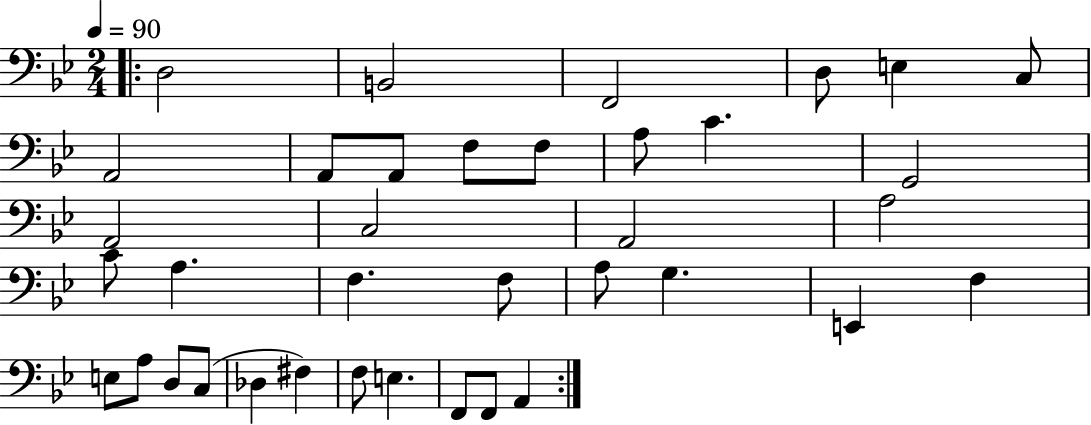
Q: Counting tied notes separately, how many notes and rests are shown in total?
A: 37